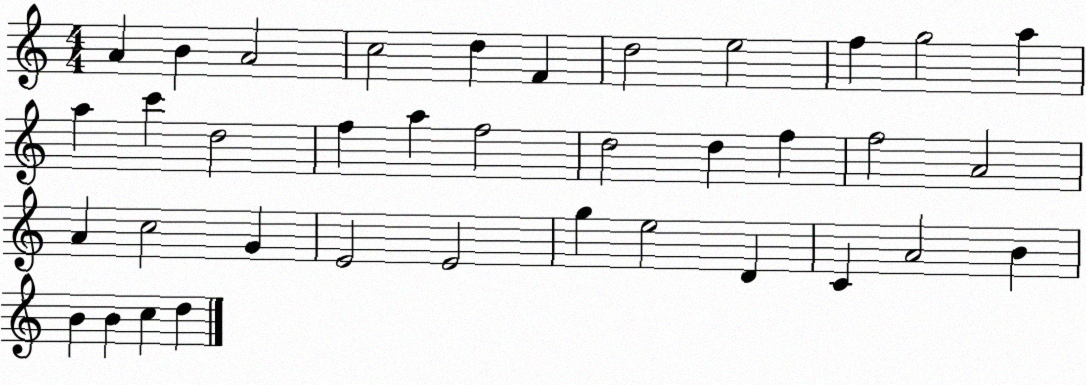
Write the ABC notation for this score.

X:1
T:
M:4/4
L:1/8
K:C
A2 B2 A4 | c4 d2 F2 | d4 e4 | f2 g4 a2 |
a2 c'2 d4 | f2 a2 f4 | d4 d2 f2 | f4 A4 |
A2 c4 G2 | E4 E4 | g2 e4 D2 | C2 A4 B2 |
B2 B2 c2 d2 |]